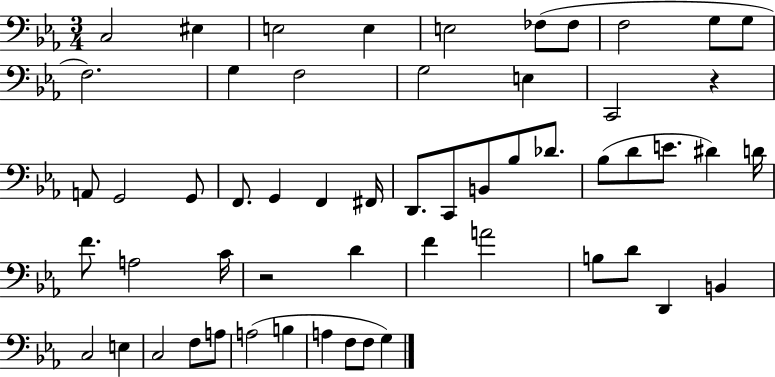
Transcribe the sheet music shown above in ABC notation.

X:1
T:
M:3/4
L:1/8
K:Eb clef=bass
C,4 ^E,2 | =E,4 =E,2 | =E,4 (_F, _F, | F,4 G, G, |
F,6) | G,2 F,4 | G,4 =E,2 | C,,4 z2 |
=A,, G,,4 G,, | F,,3/2 G,,2 F,,2 ^F,,/2 | D,,3/2 C,, =B,, _B, _D3/2 | (B, D =E3/2 ^D2) =D/2 |
F3/2 =A,4 C/2 | z4 D2 | F2 =A4 | =B, D D,,2 =B,,2 |
C,4 =E,2 | C,4 F, =A, | (=A,4 =B,2 | =A,2 F, F, G,2) |]